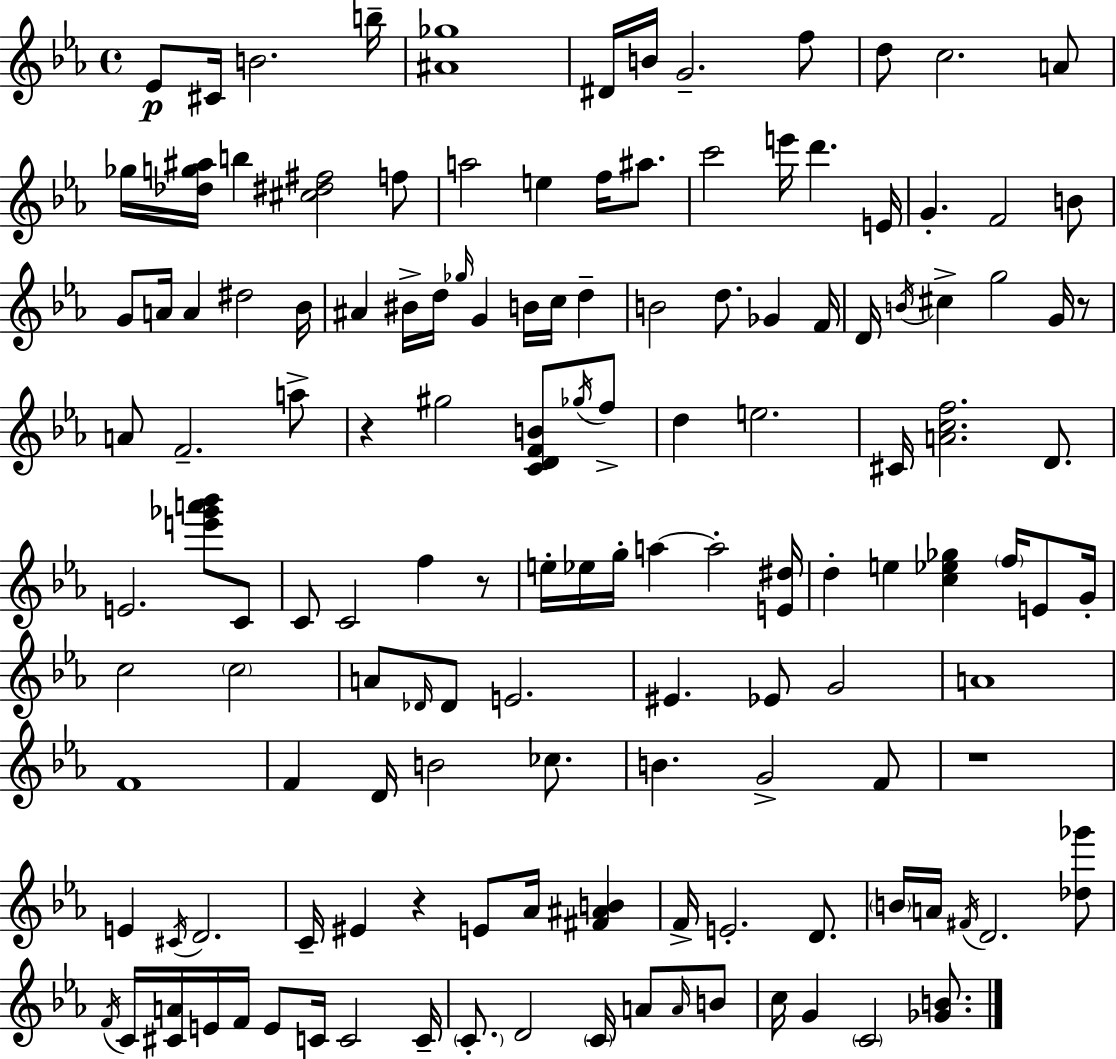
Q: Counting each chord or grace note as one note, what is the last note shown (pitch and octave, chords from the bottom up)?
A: [Gb4,B4]